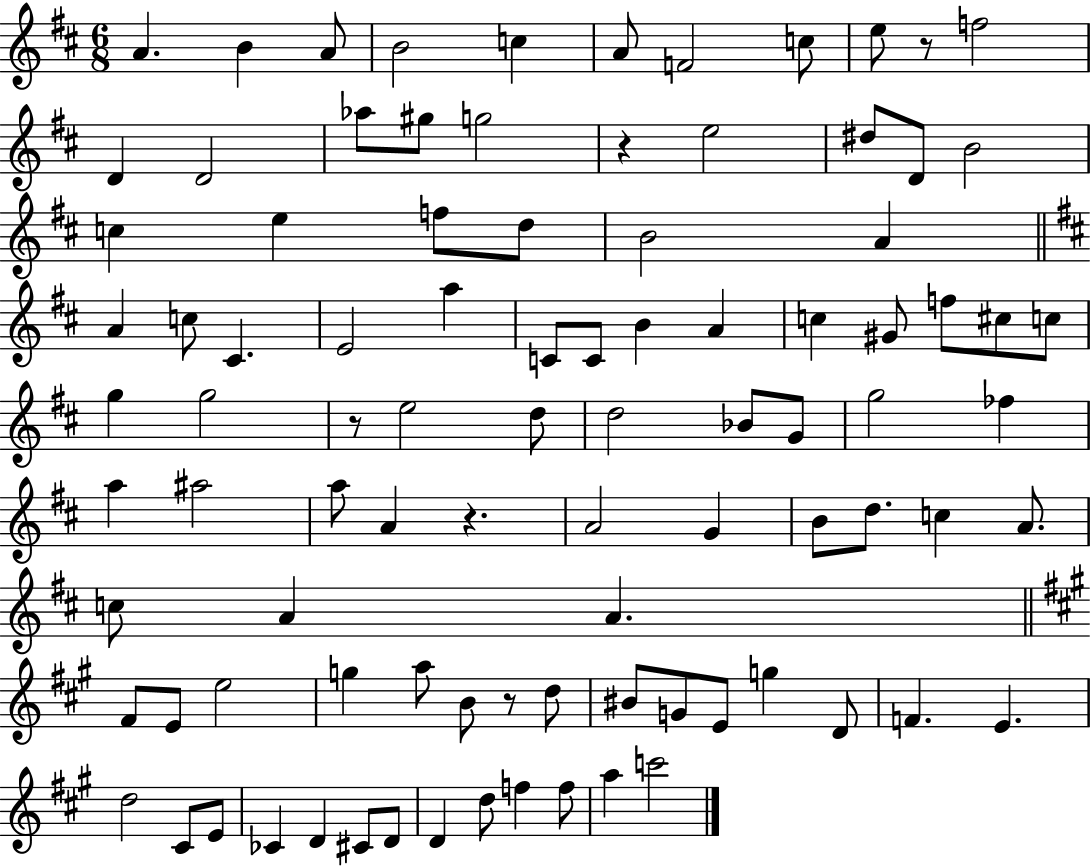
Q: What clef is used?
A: treble